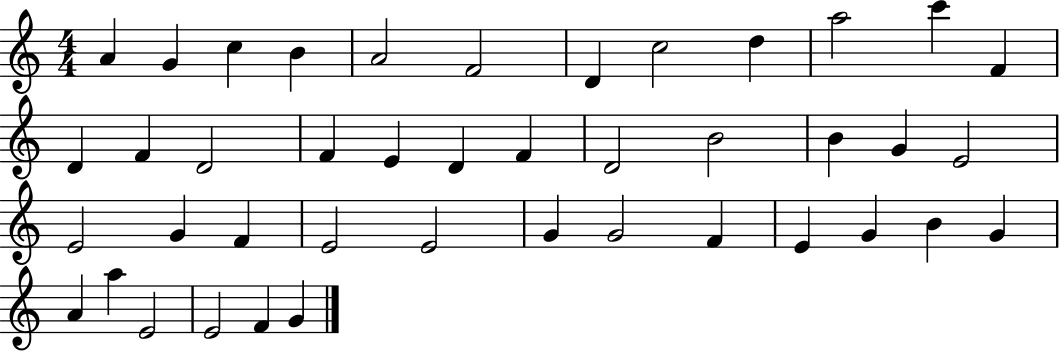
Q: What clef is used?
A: treble